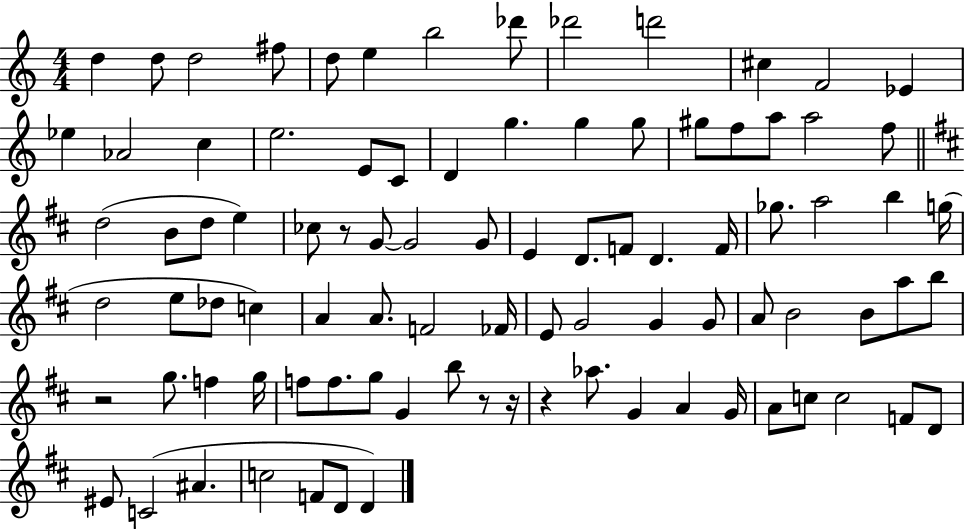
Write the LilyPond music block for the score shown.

{
  \clef treble
  \numericTimeSignature
  \time 4/4
  \key c \major
  d''4 d''8 d''2 fis''8 | d''8 e''4 b''2 des'''8 | des'''2 d'''2 | cis''4 f'2 ees'4 | \break ees''4 aes'2 c''4 | e''2. e'8 c'8 | d'4 g''4. g''4 g''8 | gis''8 f''8 a''8 a''2 f''8 | \break \bar "||" \break \key d \major d''2( b'8 d''8 e''4) | ces''8 r8 g'8~ g'2 g'8 | e'4 d'8. f'8 d'4. f'16 | ges''8. a''2 b''4 g''16( | \break d''2 e''8 des''8 c''4) | a'4 a'8. f'2 fes'16 | e'8 g'2 g'4 g'8 | a'8 b'2 b'8 a''8 b''8 | \break r2 g''8. f''4 g''16 | f''8 f''8. g''8 g'4 b''8 r8 r16 | r4 aes''8. g'4 a'4 g'16 | a'8 c''8 c''2 f'8 d'8 | \break eis'8 c'2( ais'4. | c''2 f'8 d'8 d'4) | \bar "|."
}